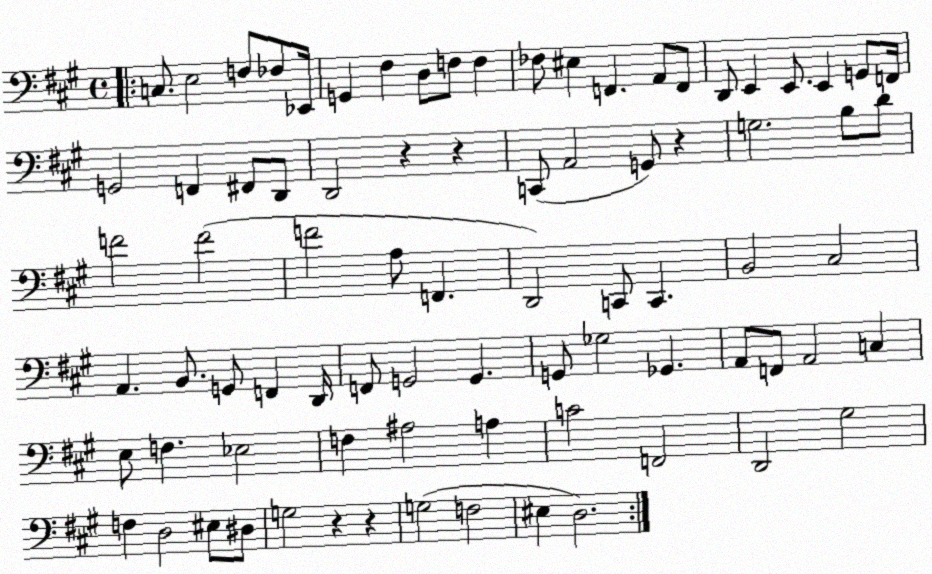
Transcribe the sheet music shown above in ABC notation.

X:1
T:
M:C
L:1/8
K:A clef=bass
|: =C,3/2 E,4 =F, _F, _E,,/2 | =G,,2 F,2 D, =F, =F,2 | _F, ^E,2 =F,,3 A,, =F,, | D,, E,,2 E,,3/2 E,,2 =G,, =F,,/2 |
=G,,4 =F,,2 ^F,, D,, | D,,4 z2 z2 | (=C,, A,,4 =G,,) z2 | =G,6 B, D |
=F4 (=F4 | =F4 A, =F,,3 | D,,4) =C,, =C,,3 | B,,4 C,4 |
A,,3 B,,3/2 =G,, =F,,2 D,,/2 | =F,, =G,,4 =G,,3 | =G,, _G,4 _G,,3 | A,, =F,, A,,4 =C,2 |
E, =F,3 _E,4 | =F,2 ^A,4 =A,2 | =C4 =F,,4 | D,,4 G,4 |
=F,2 D,4 ^E, ^D, | =G,4 z2 z2 | (=G,4 =F,4 | ^E,2 D,6) :|